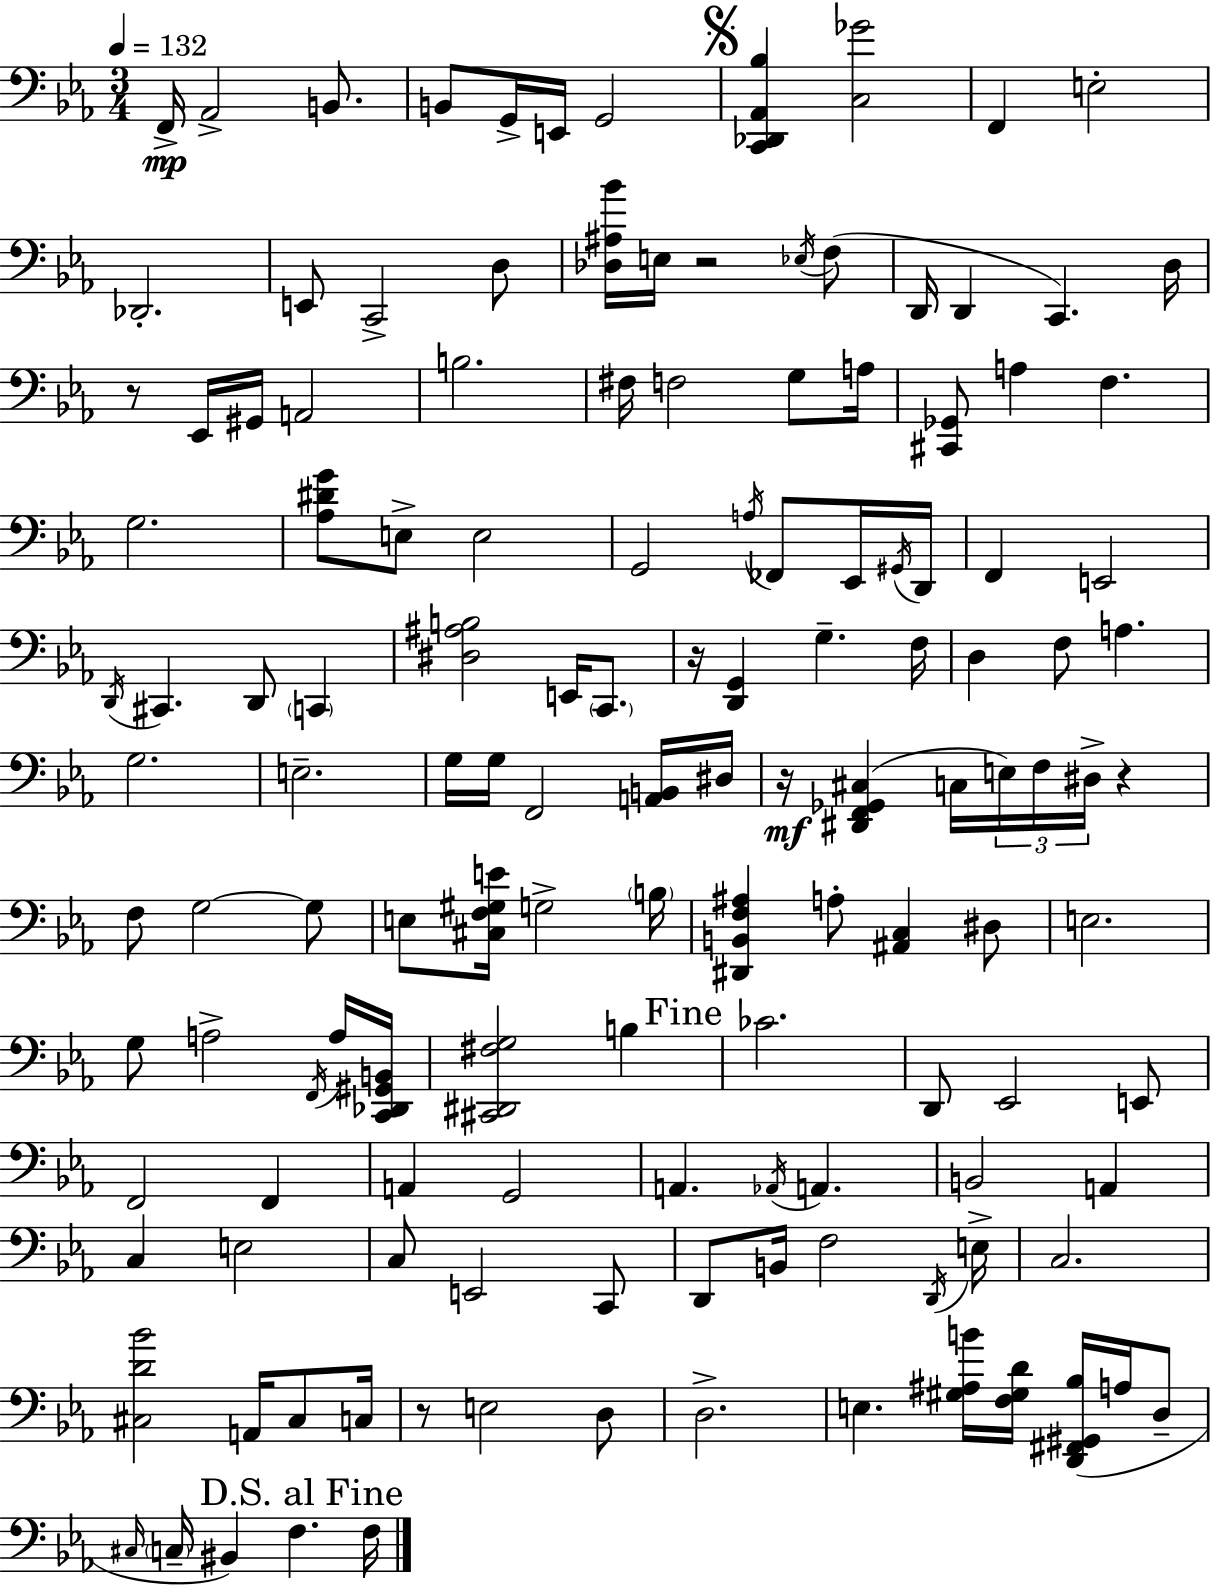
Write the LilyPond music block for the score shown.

{
  \clef bass
  \numericTimeSignature
  \time 3/4
  \key c \minor
  \tempo 4 = 132
  f,16->\mp aes,2-> b,8. | b,8 g,16-> e,16 g,2 | \mark \markup { \musicglyph "scripts.segno" } <c, des, aes, bes>4 <c ges'>2 | f,4 e2-. | \break des,2.-. | e,8 c,2-> d8 | <des ais bes'>16 e16 r2 \acciaccatura { ees16 } f8( | d,16 d,4 c,4.) d16 | \break r8 ees,16 gis,16 a,2 | b2. | fis16 f2 g8 a16 | <cis, ges,>8 a4 f4. | \break g2. | <aes dis' g'>8 e8-> e2 | g,2 \acciaccatura { a16 } fes,8 ees,16 \acciaccatura { gis,16 } d,16 | f,4 e,2 | \break \acciaccatura { d,16 } cis,4. d,8 \parenthesize c,4 | <dis ais b>2 e,16 \parenthesize c,8. | r16 <d, g,>4 g4.-- f16 | d4 f8 a4. | \break g2. | e2.-- | g16 g16 f,2 <a, b,>16 dis16 | r16\mf <dis, f, ges, cis>4( c16 \tuplet 3/2 { e16) f16 dis16-> } r4 | \break f8 g2~ g8 | e8 <cis f gis e'>16 g2-> \parenthesize b16 | <dis, b, f ais>4 a8-. <ais, c>4 dis8 | e2. | \break g8 a2-> \acciaccatura { f,16 } a16 <c, des, gis, b,>16 | <cis, dis, fis g>2 b4 | \once \override Score.RehearsalMark.break-visibility = #begin-of-line-invisible \once \override Score.RehearsalMark.self-alignment-X = #RIGHT \mark "Fine" ces'2. | d,8 ees,2 e,8 | \break f,2 f,4 | a,4 g,2 | a,4. \acciaccatura { aes,16 } a,4. | b,2 a,4 | \break c4 e2 | c8 e,2 c,8 | d,8 b,16 f2 \acciaccatura { d,16 } e16-> | c2. | \break <cis d' bes'>2 a,16 cis8 c16 | r8 e2 d8 | d2.-> | e4. <gis ais b'>16 <f gis d'>16 <d, fis, gis, bes>16( a16 d8-- | \break \grace { cis16 } \parenthesize c16-- bis,4) f4. f16 | \once \override Score.RehearsalMark.break-visibility = #begin-of-line-invisible \once \override Score.RehearsalMark.self-alignment-X = #RIGHT \mark "D.S. al Fine" \bar "|."
}